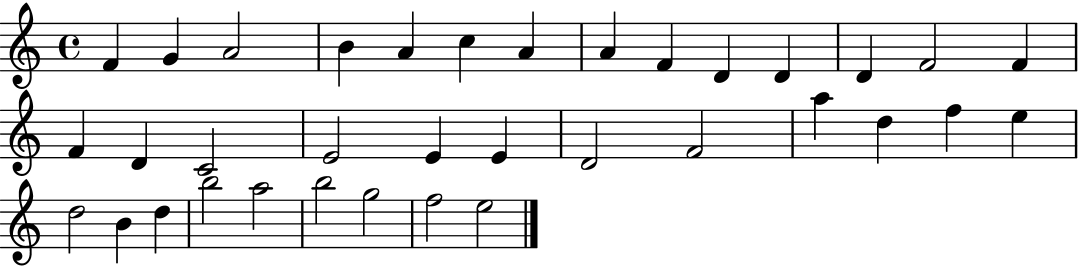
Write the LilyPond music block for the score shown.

{
  \clef treble
  \time 4/4
  \defaultTimeSignature
  \key c \major
  f'4 g'4 a'2 | b'4 a'4 c''4 a'4 | a'4 f'4 d'4 d'4 | d'4 f'2 f'4 | \break f'4 d'4 c'2 | e'2 e'4 e'4 | d'2 f'2 | a''4 d''4 f''4 e''4 | \break d''2 b'4 d''4 | b''2 a''2 | b''2 g''2 | f''2 e''2 | \break \bar "|."
}